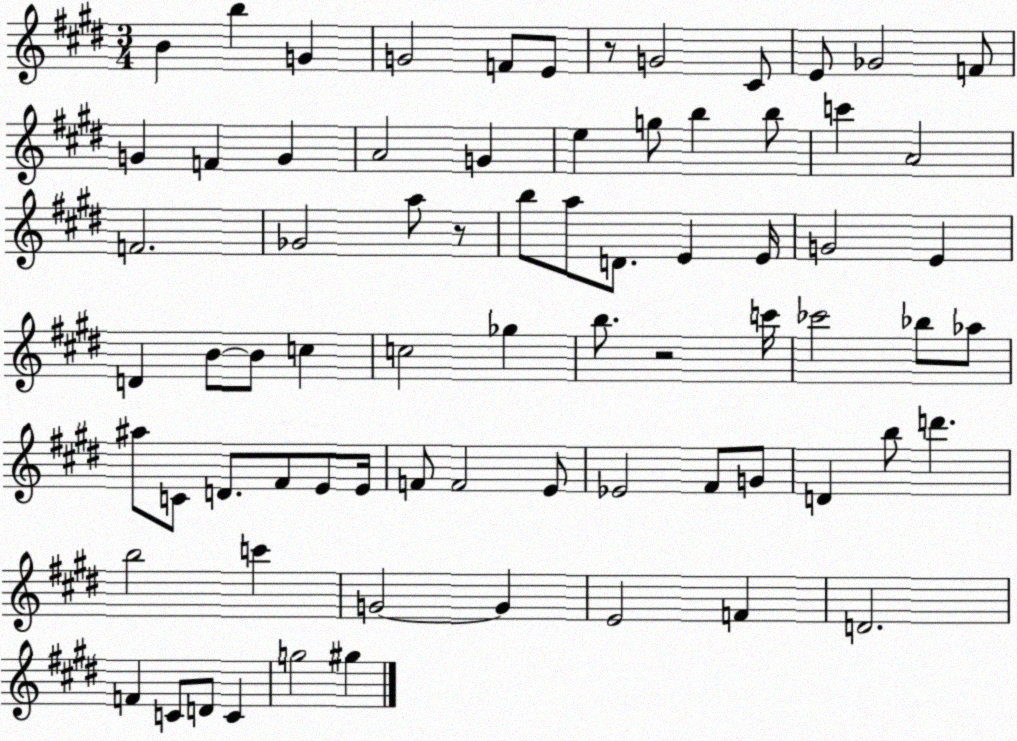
X:1
T:
M:3/4
L:1/8
K:E
B2 b2 =G2 | =G4 =F E | z =G4 C | E _G4 =F |
=G2 =F2 =G2 | A4 =G2 | e2 =g b2 b | =c'2 A4 |
=F6 | _G4 a z | b a =D3/2 E2 E/2 | =G4 E2 |
=D2 B- B =c2 | =c4 _g2 | b3/2 z4 =c'/2 | _c'4 _b _a |
^a =C =D3/2 F E E/2 | =F =F4 E | _E4 F =G | =D2 b =d'3 |
b4 =c'2 | =G4- =G2 | E4 =F2 | =D6 |
=F2 =C =D =C2 | =g4 ^g2 |]